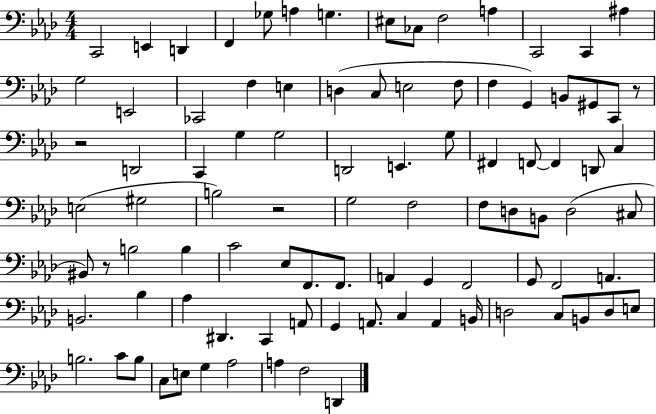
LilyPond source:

{
  \clef bass
  \numericTimeSignature
  \time 4/4
  \key aes \major
  c,2 e,4 d,4 | f,4 ges8 a4 g4. | eis8 ces8 f2 a4 | c,2 c,4 ais4 | \break g2 e,2 | ces,2 f4 e4 | d4( c8 e2 f8 | f4 g,4) b,8 gis,8 c,8 r8 | \break r2 d,2 | c,4 g4 g2 | d,2 e,4. g8 | fis,4 f,8~ f,4 d,8 c4 | \break e2( gis2 | b2) r2 | g2 f2 | f8 d8 b,8 d2( cis8 | \break bis,8) r8 b2 b4 | c'2 ees8 f,8. f,8. | a,4 g,4 f,2 | g,8 f,2 a,4. | \break b,2. bes4 | aes4 dis,4. c,4 a,8 | g,4 a,8. c4 a,4 b,16 | d2 c8 b,8 d8 e8 | \break b2. c'8 b8 | c8 e8 g4 aes2 | a4 f2 d,4 | \bar "|."
}